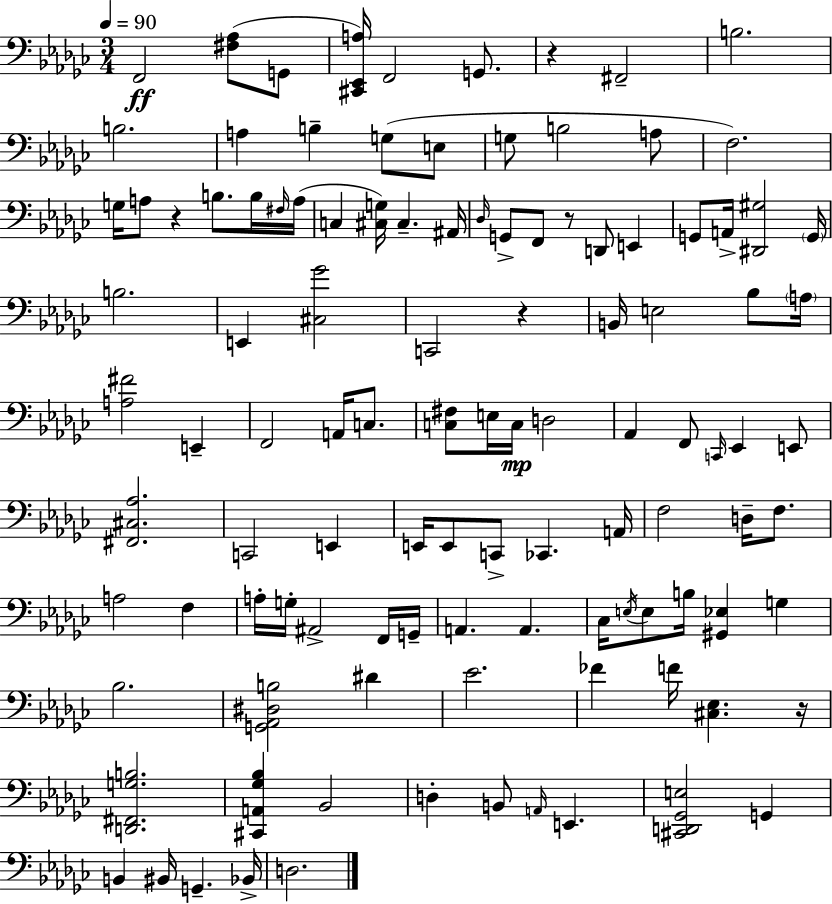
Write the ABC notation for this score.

X:1
T:
M:3/4
L:1/8
Q:1/4=90
K:Ebm clef=bass
!ff!F,,4 ([^F,A,] =G,, | [^C,,E,,=A,]/2) F,,4 =G,,3/2 | z2 !tenuto!^F,,4 | =B,6 |
=B,6 | =A,2 !tenuto!=B,2 (=G, =E, | =G, =B,4 =A, | F,6) |
=G,/2 =A, z2 =B,3/2 =B,/2 {^F,/2} (=A,/2 | =C,2 [^C,=G,]/2) !tenuto!^C,3 ^A,,/2 | {D,/2} !accent!=G,, F,, z =D,, =E,,2 | =G,, !accent!=A,,/2 [^D,,^G,]4 =G,,/2 |
=B,6 | =E,,2 [^C,G]4 | =C,,4 z2 | =B,,/2 =E,4 _B, =A,/2 |
[=A,^F]4 !tenuto!=E,,2 | F,,4 =A,,/2 =C,3/2 | [=C,^F,] =E,/2 !mp!=C,/2 =D,4 | A,,2 F,, {=C,,/2} E,,2 =E,, |
[^F,,^C,A,]6 | =C,,4 =E,,2 | =E,,/2 =E,, !accent!=C,, _C,,3 =A,,/2 | F,4 !tenuto!=D,/2 F,3/2 |
=A,4 F,2 | .=A,/2 .=G,/2 !accent!^A,,4 F,,/2 !tenuto!=G,,/2 | =A,,3 =A,,3 | C,/2 {/=E,/2} =E, =B,/2 [^G,,_E,]2 =G,2 |
B,6 | [=G,,A,,^D,=B,]4 ^D2 | E6 | _F2 =F/2 [^C,E,]3 z/2 |
[=D,,^F,,=G,=B,]6 | [^C,,=A,,G,B,]2 B,,4 | .=D,2 =B,, {=A,,/2} =E,,3 | [^C,,=D,,G,,=E,]4 =G,,2 |
=B,,2 ^B,,/2 !tenuto!=G,,3 !accent!_B,,/2 | =D,6 |]